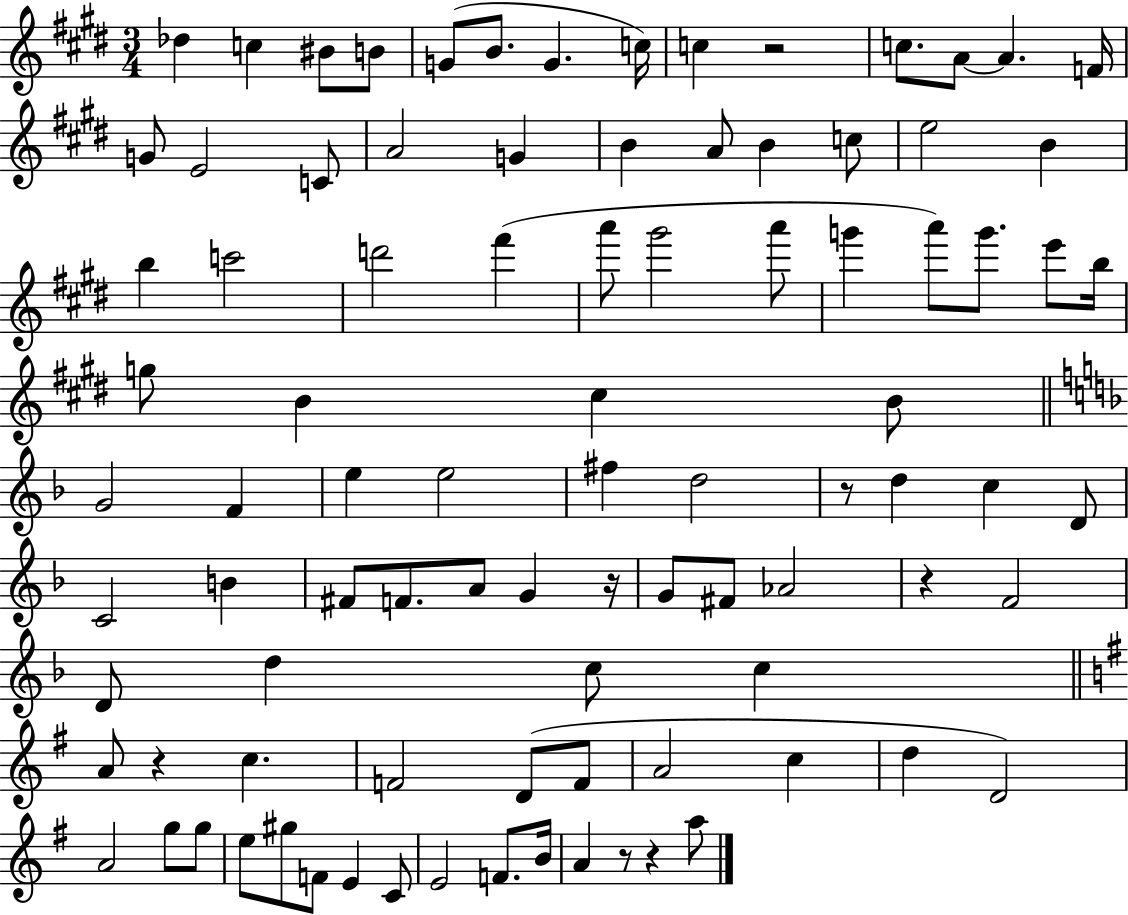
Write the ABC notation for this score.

X:1
T:
M:3/4
L:1/8
K:E
_d2 =c2 ^B =B | (=G B3/2 =G3 =c/2) | =c2 z4 | =c3/2 A- A3 =F/2 |
=G E4 =C | A4 =G2 | B2 A B2 =c | e4 B2 |
b2 =c'4 | =d'4 (f'2 | a' g'4 a' | =g'2 a') =g'3/2 e' b/2 |
=g B2 c2 B ||
K:F
G4 F2 | e2 e4 | ^f2 d4 | z d2 c2 D |
C4 =B2 | ^F =F3/2 A G2 z/2 | G ^F _A4 | z2 F4 |
D d2 c c2 ||
K:Em
A z2 c3 | =F4 (D =F | A4 c2 | d2 D4) |
A4 g g | e ^g =F E2 C | E4 =F3/2 B/2 | A2 z z2 a |]